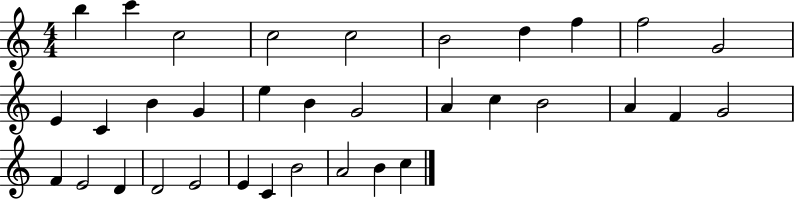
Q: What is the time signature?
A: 4/4